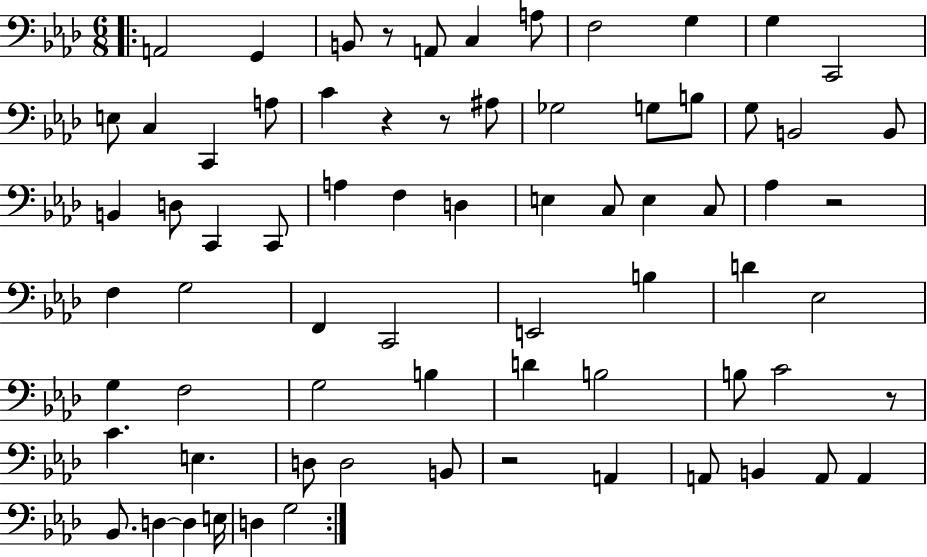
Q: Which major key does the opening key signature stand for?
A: Ab major